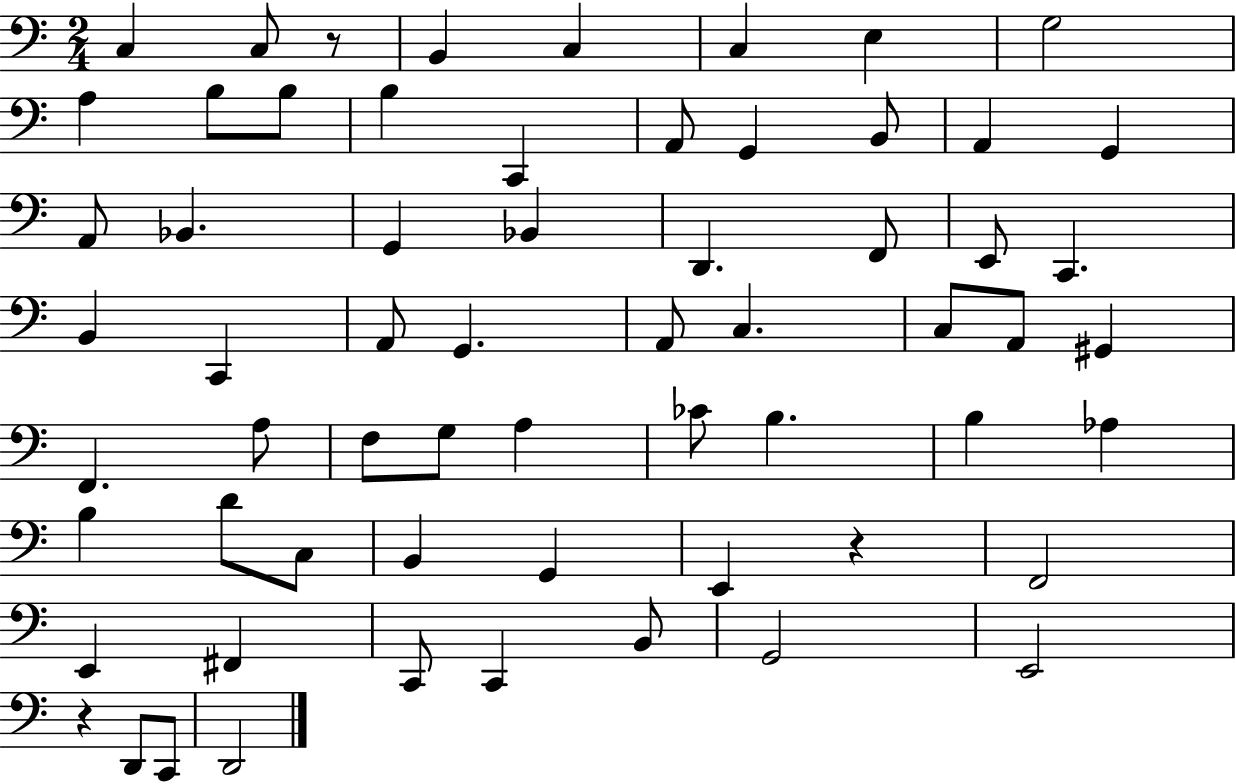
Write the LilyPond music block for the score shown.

{
  \clef bass
  \numericTimeSignature
  \time 2/4
  \key c \major
  c4 c8 r8 | b,4 c4 | c4 e4 | g2 | \break a4 b8 b8 | b4 c,4 | a,8 g,4 b,8 | a,4 g,4 | \break a,8 bes,4. | g,4 bes,4 | d,4. f,8 | e,8 c,4. | \break b,4 c,4 | a,8 g,4. | a,8 c4. | c8 a,8 gis,4 | \break f,4. a8 | f8 g8 a4 | ces'8 b4. | b4 aes4 | \break b4 d'8 c8 | b,4 g,4 | e,4 r4 | f,2 | \break e,4 fis,4 | c,8 c,4 b,8 | g,2 | e,2 | \break r4 d,8 c,8 | d,2 | \bar "|."
}